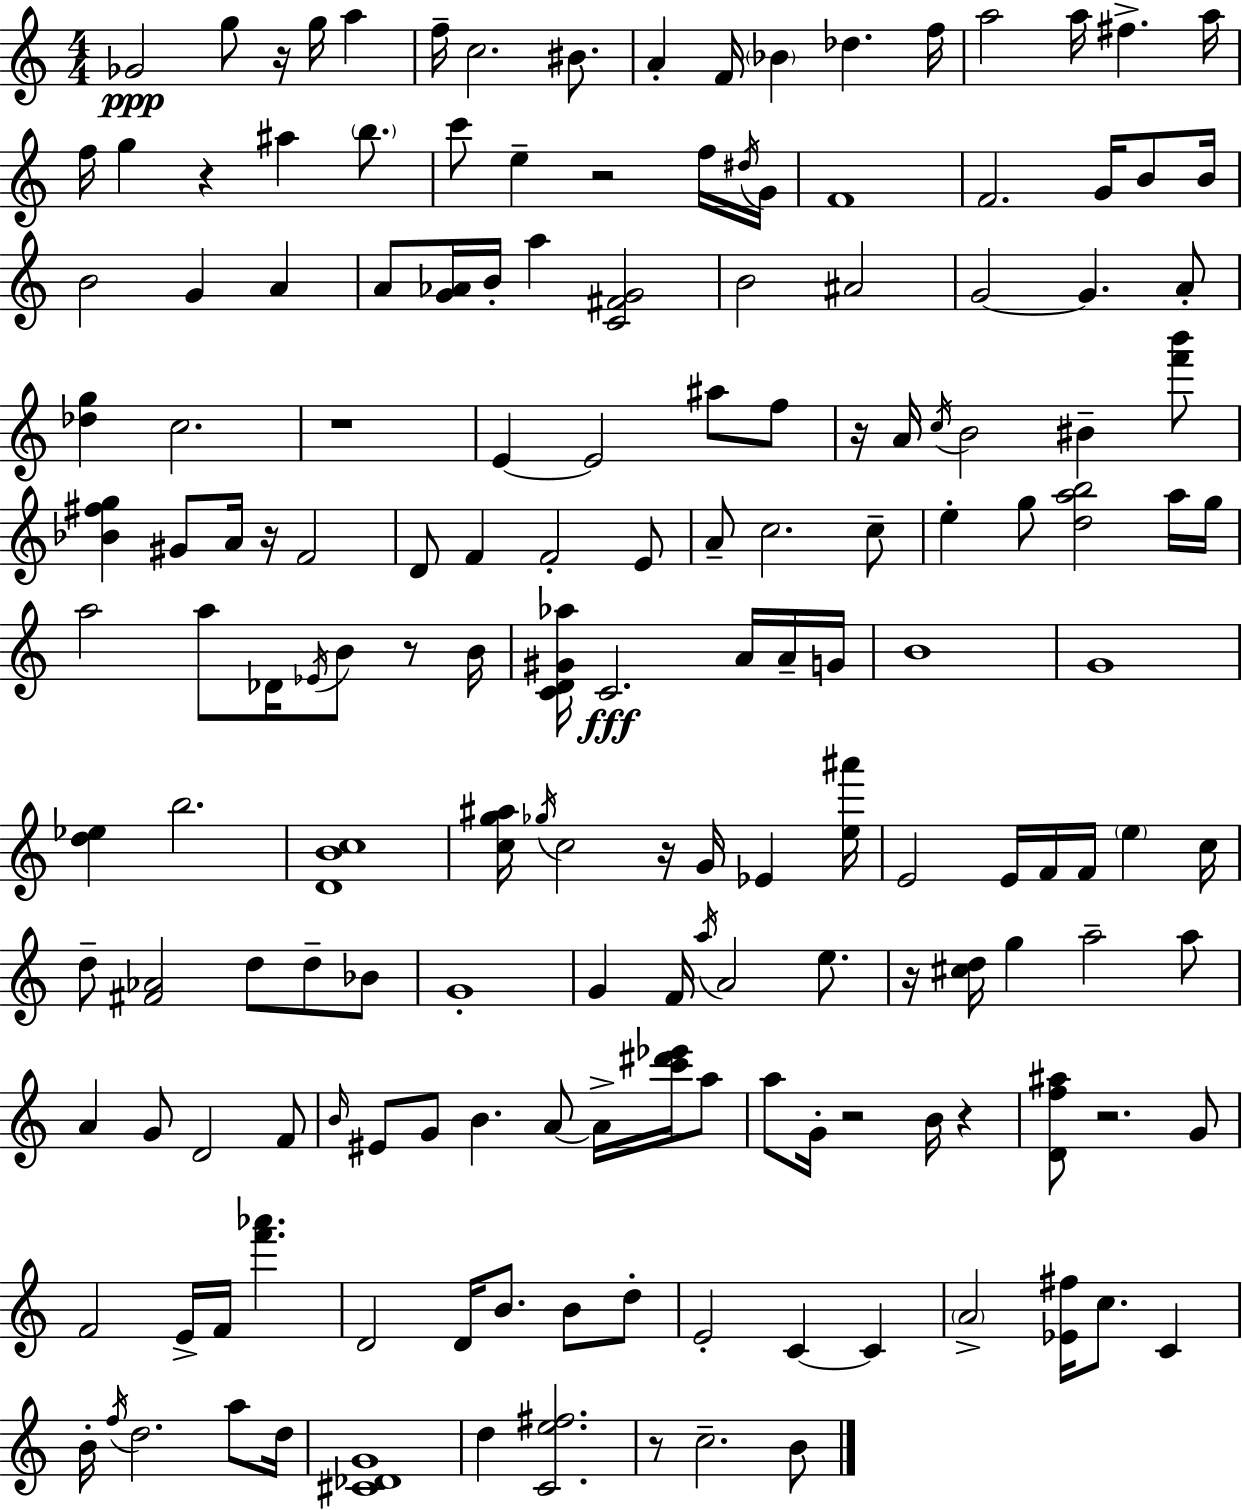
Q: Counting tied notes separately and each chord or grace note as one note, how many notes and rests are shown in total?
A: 169